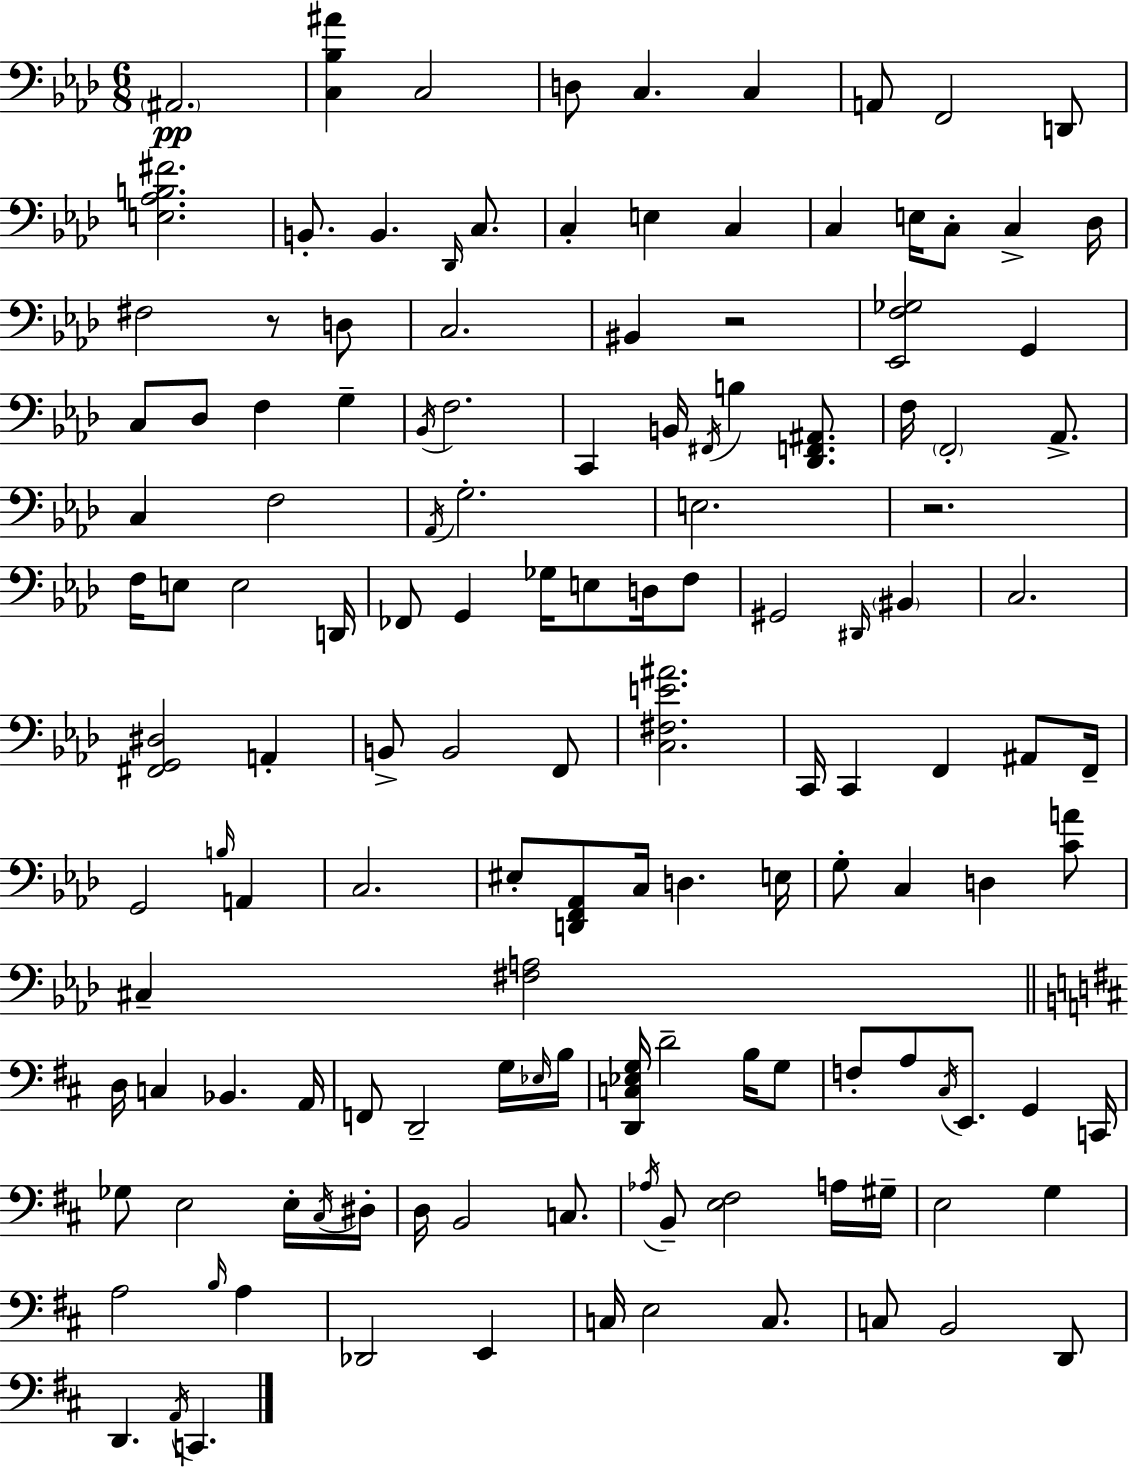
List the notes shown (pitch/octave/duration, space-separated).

A#2/h. [C3,Bb3,A#4]/q C3/h D3/e C3/q. C3/q A2/e F2/h D2/e [E3,Ab3,B3,F#4]/h. B2/e. B2/q. {Db2/s} C3/e. C3/q E3/q C3/q C3/q E3/s C3/e C3/q Db3/s F#3/h R/e D3/e C3/h. B#2/q R/h [Eb2,F3,Gb3]/h G2/q C3/e Db3/e F3/q G3/q {Bb2/s} F3/h. C2/q B2/s {F#2/s} B3/q [Db2,F2,A#2]/e. F3/s F2/h Ab2/e. C3/q F3/h {Ab2/s} G3/h. E3/h. R/h. F3/s E3/e E3/h D2/s Fb2/e G2/q Gb3/s E3/e D3/s F3/e G#2/h {D#2/s} B#2/q C3/h. [F#2,G2,D#3]/h A2/q B2/e B2/h F2/e [C3,F#3,E4,A#4]/h. C2/s C2/q F2/q A#2/e F2/s G2/h {B3/s} A2/q C3/h. E#3/e [D2,F2,Ab2]/e C3/s D3/q. E3/s G3/e C3/q D3/q [C4,A4]/e C#3/q [F#3,A3]/h D3/s C3/q Bb2/q. A2/s F2/e D2/h G3/s {Eb3/s} B3/s [D2,C3,Eb3,G3]/s D4/h B3/s G3/e F3/e A3/e {C#3/s} E2/e. G2/q C2/s Gb3/e E3/h E3/s {C#3/s} D#3/s D3/s B2/h C3/e. {Ab3/s} B2/e [E3,F#3]/h A3/s G#3/s E3/h G3/q A3/h {B3/s} A3/q Db2/h E2/q C3/s E3/h C3/e. C3/e B2/h D2/e D2/q. {A2/s} C2/q.